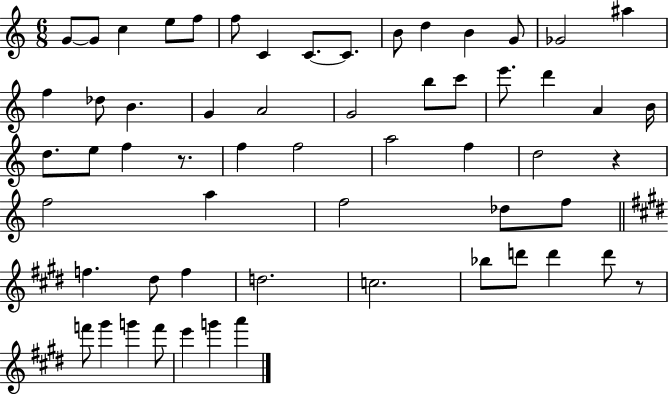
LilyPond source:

{
  \clef treble
  \numericTimeSignature
  \time 6/8
  \key c \major
  g'8~ g'8 c''4 e''8 f''8 | f''8 c'4 c'8.~ c'8. | b'8 d''4 b'4 g'8 | ges'2 ais''4 | \break f''4 des''8 b'4. | g'4 a'2 | g'2 b''8 c'''8 | e'''8. d'''4 a'4 b'16 | \break d''8. e''8 f''4 r8. | f''4 f''2 | a''2 f''4 | d''2 r4 | \break f''2 a''4 | f''2 des''8 f''8 | \bar "||" \break \key e \major f''4. dis''8 f''4 | d''2. | c''2. | bes''8 d'''8 d'''4 d'''8 r8 | \break f'''8 gis'''4 g'''4 f'''8 | e'''4 g'''4 a'''4 | \bar "|."
}